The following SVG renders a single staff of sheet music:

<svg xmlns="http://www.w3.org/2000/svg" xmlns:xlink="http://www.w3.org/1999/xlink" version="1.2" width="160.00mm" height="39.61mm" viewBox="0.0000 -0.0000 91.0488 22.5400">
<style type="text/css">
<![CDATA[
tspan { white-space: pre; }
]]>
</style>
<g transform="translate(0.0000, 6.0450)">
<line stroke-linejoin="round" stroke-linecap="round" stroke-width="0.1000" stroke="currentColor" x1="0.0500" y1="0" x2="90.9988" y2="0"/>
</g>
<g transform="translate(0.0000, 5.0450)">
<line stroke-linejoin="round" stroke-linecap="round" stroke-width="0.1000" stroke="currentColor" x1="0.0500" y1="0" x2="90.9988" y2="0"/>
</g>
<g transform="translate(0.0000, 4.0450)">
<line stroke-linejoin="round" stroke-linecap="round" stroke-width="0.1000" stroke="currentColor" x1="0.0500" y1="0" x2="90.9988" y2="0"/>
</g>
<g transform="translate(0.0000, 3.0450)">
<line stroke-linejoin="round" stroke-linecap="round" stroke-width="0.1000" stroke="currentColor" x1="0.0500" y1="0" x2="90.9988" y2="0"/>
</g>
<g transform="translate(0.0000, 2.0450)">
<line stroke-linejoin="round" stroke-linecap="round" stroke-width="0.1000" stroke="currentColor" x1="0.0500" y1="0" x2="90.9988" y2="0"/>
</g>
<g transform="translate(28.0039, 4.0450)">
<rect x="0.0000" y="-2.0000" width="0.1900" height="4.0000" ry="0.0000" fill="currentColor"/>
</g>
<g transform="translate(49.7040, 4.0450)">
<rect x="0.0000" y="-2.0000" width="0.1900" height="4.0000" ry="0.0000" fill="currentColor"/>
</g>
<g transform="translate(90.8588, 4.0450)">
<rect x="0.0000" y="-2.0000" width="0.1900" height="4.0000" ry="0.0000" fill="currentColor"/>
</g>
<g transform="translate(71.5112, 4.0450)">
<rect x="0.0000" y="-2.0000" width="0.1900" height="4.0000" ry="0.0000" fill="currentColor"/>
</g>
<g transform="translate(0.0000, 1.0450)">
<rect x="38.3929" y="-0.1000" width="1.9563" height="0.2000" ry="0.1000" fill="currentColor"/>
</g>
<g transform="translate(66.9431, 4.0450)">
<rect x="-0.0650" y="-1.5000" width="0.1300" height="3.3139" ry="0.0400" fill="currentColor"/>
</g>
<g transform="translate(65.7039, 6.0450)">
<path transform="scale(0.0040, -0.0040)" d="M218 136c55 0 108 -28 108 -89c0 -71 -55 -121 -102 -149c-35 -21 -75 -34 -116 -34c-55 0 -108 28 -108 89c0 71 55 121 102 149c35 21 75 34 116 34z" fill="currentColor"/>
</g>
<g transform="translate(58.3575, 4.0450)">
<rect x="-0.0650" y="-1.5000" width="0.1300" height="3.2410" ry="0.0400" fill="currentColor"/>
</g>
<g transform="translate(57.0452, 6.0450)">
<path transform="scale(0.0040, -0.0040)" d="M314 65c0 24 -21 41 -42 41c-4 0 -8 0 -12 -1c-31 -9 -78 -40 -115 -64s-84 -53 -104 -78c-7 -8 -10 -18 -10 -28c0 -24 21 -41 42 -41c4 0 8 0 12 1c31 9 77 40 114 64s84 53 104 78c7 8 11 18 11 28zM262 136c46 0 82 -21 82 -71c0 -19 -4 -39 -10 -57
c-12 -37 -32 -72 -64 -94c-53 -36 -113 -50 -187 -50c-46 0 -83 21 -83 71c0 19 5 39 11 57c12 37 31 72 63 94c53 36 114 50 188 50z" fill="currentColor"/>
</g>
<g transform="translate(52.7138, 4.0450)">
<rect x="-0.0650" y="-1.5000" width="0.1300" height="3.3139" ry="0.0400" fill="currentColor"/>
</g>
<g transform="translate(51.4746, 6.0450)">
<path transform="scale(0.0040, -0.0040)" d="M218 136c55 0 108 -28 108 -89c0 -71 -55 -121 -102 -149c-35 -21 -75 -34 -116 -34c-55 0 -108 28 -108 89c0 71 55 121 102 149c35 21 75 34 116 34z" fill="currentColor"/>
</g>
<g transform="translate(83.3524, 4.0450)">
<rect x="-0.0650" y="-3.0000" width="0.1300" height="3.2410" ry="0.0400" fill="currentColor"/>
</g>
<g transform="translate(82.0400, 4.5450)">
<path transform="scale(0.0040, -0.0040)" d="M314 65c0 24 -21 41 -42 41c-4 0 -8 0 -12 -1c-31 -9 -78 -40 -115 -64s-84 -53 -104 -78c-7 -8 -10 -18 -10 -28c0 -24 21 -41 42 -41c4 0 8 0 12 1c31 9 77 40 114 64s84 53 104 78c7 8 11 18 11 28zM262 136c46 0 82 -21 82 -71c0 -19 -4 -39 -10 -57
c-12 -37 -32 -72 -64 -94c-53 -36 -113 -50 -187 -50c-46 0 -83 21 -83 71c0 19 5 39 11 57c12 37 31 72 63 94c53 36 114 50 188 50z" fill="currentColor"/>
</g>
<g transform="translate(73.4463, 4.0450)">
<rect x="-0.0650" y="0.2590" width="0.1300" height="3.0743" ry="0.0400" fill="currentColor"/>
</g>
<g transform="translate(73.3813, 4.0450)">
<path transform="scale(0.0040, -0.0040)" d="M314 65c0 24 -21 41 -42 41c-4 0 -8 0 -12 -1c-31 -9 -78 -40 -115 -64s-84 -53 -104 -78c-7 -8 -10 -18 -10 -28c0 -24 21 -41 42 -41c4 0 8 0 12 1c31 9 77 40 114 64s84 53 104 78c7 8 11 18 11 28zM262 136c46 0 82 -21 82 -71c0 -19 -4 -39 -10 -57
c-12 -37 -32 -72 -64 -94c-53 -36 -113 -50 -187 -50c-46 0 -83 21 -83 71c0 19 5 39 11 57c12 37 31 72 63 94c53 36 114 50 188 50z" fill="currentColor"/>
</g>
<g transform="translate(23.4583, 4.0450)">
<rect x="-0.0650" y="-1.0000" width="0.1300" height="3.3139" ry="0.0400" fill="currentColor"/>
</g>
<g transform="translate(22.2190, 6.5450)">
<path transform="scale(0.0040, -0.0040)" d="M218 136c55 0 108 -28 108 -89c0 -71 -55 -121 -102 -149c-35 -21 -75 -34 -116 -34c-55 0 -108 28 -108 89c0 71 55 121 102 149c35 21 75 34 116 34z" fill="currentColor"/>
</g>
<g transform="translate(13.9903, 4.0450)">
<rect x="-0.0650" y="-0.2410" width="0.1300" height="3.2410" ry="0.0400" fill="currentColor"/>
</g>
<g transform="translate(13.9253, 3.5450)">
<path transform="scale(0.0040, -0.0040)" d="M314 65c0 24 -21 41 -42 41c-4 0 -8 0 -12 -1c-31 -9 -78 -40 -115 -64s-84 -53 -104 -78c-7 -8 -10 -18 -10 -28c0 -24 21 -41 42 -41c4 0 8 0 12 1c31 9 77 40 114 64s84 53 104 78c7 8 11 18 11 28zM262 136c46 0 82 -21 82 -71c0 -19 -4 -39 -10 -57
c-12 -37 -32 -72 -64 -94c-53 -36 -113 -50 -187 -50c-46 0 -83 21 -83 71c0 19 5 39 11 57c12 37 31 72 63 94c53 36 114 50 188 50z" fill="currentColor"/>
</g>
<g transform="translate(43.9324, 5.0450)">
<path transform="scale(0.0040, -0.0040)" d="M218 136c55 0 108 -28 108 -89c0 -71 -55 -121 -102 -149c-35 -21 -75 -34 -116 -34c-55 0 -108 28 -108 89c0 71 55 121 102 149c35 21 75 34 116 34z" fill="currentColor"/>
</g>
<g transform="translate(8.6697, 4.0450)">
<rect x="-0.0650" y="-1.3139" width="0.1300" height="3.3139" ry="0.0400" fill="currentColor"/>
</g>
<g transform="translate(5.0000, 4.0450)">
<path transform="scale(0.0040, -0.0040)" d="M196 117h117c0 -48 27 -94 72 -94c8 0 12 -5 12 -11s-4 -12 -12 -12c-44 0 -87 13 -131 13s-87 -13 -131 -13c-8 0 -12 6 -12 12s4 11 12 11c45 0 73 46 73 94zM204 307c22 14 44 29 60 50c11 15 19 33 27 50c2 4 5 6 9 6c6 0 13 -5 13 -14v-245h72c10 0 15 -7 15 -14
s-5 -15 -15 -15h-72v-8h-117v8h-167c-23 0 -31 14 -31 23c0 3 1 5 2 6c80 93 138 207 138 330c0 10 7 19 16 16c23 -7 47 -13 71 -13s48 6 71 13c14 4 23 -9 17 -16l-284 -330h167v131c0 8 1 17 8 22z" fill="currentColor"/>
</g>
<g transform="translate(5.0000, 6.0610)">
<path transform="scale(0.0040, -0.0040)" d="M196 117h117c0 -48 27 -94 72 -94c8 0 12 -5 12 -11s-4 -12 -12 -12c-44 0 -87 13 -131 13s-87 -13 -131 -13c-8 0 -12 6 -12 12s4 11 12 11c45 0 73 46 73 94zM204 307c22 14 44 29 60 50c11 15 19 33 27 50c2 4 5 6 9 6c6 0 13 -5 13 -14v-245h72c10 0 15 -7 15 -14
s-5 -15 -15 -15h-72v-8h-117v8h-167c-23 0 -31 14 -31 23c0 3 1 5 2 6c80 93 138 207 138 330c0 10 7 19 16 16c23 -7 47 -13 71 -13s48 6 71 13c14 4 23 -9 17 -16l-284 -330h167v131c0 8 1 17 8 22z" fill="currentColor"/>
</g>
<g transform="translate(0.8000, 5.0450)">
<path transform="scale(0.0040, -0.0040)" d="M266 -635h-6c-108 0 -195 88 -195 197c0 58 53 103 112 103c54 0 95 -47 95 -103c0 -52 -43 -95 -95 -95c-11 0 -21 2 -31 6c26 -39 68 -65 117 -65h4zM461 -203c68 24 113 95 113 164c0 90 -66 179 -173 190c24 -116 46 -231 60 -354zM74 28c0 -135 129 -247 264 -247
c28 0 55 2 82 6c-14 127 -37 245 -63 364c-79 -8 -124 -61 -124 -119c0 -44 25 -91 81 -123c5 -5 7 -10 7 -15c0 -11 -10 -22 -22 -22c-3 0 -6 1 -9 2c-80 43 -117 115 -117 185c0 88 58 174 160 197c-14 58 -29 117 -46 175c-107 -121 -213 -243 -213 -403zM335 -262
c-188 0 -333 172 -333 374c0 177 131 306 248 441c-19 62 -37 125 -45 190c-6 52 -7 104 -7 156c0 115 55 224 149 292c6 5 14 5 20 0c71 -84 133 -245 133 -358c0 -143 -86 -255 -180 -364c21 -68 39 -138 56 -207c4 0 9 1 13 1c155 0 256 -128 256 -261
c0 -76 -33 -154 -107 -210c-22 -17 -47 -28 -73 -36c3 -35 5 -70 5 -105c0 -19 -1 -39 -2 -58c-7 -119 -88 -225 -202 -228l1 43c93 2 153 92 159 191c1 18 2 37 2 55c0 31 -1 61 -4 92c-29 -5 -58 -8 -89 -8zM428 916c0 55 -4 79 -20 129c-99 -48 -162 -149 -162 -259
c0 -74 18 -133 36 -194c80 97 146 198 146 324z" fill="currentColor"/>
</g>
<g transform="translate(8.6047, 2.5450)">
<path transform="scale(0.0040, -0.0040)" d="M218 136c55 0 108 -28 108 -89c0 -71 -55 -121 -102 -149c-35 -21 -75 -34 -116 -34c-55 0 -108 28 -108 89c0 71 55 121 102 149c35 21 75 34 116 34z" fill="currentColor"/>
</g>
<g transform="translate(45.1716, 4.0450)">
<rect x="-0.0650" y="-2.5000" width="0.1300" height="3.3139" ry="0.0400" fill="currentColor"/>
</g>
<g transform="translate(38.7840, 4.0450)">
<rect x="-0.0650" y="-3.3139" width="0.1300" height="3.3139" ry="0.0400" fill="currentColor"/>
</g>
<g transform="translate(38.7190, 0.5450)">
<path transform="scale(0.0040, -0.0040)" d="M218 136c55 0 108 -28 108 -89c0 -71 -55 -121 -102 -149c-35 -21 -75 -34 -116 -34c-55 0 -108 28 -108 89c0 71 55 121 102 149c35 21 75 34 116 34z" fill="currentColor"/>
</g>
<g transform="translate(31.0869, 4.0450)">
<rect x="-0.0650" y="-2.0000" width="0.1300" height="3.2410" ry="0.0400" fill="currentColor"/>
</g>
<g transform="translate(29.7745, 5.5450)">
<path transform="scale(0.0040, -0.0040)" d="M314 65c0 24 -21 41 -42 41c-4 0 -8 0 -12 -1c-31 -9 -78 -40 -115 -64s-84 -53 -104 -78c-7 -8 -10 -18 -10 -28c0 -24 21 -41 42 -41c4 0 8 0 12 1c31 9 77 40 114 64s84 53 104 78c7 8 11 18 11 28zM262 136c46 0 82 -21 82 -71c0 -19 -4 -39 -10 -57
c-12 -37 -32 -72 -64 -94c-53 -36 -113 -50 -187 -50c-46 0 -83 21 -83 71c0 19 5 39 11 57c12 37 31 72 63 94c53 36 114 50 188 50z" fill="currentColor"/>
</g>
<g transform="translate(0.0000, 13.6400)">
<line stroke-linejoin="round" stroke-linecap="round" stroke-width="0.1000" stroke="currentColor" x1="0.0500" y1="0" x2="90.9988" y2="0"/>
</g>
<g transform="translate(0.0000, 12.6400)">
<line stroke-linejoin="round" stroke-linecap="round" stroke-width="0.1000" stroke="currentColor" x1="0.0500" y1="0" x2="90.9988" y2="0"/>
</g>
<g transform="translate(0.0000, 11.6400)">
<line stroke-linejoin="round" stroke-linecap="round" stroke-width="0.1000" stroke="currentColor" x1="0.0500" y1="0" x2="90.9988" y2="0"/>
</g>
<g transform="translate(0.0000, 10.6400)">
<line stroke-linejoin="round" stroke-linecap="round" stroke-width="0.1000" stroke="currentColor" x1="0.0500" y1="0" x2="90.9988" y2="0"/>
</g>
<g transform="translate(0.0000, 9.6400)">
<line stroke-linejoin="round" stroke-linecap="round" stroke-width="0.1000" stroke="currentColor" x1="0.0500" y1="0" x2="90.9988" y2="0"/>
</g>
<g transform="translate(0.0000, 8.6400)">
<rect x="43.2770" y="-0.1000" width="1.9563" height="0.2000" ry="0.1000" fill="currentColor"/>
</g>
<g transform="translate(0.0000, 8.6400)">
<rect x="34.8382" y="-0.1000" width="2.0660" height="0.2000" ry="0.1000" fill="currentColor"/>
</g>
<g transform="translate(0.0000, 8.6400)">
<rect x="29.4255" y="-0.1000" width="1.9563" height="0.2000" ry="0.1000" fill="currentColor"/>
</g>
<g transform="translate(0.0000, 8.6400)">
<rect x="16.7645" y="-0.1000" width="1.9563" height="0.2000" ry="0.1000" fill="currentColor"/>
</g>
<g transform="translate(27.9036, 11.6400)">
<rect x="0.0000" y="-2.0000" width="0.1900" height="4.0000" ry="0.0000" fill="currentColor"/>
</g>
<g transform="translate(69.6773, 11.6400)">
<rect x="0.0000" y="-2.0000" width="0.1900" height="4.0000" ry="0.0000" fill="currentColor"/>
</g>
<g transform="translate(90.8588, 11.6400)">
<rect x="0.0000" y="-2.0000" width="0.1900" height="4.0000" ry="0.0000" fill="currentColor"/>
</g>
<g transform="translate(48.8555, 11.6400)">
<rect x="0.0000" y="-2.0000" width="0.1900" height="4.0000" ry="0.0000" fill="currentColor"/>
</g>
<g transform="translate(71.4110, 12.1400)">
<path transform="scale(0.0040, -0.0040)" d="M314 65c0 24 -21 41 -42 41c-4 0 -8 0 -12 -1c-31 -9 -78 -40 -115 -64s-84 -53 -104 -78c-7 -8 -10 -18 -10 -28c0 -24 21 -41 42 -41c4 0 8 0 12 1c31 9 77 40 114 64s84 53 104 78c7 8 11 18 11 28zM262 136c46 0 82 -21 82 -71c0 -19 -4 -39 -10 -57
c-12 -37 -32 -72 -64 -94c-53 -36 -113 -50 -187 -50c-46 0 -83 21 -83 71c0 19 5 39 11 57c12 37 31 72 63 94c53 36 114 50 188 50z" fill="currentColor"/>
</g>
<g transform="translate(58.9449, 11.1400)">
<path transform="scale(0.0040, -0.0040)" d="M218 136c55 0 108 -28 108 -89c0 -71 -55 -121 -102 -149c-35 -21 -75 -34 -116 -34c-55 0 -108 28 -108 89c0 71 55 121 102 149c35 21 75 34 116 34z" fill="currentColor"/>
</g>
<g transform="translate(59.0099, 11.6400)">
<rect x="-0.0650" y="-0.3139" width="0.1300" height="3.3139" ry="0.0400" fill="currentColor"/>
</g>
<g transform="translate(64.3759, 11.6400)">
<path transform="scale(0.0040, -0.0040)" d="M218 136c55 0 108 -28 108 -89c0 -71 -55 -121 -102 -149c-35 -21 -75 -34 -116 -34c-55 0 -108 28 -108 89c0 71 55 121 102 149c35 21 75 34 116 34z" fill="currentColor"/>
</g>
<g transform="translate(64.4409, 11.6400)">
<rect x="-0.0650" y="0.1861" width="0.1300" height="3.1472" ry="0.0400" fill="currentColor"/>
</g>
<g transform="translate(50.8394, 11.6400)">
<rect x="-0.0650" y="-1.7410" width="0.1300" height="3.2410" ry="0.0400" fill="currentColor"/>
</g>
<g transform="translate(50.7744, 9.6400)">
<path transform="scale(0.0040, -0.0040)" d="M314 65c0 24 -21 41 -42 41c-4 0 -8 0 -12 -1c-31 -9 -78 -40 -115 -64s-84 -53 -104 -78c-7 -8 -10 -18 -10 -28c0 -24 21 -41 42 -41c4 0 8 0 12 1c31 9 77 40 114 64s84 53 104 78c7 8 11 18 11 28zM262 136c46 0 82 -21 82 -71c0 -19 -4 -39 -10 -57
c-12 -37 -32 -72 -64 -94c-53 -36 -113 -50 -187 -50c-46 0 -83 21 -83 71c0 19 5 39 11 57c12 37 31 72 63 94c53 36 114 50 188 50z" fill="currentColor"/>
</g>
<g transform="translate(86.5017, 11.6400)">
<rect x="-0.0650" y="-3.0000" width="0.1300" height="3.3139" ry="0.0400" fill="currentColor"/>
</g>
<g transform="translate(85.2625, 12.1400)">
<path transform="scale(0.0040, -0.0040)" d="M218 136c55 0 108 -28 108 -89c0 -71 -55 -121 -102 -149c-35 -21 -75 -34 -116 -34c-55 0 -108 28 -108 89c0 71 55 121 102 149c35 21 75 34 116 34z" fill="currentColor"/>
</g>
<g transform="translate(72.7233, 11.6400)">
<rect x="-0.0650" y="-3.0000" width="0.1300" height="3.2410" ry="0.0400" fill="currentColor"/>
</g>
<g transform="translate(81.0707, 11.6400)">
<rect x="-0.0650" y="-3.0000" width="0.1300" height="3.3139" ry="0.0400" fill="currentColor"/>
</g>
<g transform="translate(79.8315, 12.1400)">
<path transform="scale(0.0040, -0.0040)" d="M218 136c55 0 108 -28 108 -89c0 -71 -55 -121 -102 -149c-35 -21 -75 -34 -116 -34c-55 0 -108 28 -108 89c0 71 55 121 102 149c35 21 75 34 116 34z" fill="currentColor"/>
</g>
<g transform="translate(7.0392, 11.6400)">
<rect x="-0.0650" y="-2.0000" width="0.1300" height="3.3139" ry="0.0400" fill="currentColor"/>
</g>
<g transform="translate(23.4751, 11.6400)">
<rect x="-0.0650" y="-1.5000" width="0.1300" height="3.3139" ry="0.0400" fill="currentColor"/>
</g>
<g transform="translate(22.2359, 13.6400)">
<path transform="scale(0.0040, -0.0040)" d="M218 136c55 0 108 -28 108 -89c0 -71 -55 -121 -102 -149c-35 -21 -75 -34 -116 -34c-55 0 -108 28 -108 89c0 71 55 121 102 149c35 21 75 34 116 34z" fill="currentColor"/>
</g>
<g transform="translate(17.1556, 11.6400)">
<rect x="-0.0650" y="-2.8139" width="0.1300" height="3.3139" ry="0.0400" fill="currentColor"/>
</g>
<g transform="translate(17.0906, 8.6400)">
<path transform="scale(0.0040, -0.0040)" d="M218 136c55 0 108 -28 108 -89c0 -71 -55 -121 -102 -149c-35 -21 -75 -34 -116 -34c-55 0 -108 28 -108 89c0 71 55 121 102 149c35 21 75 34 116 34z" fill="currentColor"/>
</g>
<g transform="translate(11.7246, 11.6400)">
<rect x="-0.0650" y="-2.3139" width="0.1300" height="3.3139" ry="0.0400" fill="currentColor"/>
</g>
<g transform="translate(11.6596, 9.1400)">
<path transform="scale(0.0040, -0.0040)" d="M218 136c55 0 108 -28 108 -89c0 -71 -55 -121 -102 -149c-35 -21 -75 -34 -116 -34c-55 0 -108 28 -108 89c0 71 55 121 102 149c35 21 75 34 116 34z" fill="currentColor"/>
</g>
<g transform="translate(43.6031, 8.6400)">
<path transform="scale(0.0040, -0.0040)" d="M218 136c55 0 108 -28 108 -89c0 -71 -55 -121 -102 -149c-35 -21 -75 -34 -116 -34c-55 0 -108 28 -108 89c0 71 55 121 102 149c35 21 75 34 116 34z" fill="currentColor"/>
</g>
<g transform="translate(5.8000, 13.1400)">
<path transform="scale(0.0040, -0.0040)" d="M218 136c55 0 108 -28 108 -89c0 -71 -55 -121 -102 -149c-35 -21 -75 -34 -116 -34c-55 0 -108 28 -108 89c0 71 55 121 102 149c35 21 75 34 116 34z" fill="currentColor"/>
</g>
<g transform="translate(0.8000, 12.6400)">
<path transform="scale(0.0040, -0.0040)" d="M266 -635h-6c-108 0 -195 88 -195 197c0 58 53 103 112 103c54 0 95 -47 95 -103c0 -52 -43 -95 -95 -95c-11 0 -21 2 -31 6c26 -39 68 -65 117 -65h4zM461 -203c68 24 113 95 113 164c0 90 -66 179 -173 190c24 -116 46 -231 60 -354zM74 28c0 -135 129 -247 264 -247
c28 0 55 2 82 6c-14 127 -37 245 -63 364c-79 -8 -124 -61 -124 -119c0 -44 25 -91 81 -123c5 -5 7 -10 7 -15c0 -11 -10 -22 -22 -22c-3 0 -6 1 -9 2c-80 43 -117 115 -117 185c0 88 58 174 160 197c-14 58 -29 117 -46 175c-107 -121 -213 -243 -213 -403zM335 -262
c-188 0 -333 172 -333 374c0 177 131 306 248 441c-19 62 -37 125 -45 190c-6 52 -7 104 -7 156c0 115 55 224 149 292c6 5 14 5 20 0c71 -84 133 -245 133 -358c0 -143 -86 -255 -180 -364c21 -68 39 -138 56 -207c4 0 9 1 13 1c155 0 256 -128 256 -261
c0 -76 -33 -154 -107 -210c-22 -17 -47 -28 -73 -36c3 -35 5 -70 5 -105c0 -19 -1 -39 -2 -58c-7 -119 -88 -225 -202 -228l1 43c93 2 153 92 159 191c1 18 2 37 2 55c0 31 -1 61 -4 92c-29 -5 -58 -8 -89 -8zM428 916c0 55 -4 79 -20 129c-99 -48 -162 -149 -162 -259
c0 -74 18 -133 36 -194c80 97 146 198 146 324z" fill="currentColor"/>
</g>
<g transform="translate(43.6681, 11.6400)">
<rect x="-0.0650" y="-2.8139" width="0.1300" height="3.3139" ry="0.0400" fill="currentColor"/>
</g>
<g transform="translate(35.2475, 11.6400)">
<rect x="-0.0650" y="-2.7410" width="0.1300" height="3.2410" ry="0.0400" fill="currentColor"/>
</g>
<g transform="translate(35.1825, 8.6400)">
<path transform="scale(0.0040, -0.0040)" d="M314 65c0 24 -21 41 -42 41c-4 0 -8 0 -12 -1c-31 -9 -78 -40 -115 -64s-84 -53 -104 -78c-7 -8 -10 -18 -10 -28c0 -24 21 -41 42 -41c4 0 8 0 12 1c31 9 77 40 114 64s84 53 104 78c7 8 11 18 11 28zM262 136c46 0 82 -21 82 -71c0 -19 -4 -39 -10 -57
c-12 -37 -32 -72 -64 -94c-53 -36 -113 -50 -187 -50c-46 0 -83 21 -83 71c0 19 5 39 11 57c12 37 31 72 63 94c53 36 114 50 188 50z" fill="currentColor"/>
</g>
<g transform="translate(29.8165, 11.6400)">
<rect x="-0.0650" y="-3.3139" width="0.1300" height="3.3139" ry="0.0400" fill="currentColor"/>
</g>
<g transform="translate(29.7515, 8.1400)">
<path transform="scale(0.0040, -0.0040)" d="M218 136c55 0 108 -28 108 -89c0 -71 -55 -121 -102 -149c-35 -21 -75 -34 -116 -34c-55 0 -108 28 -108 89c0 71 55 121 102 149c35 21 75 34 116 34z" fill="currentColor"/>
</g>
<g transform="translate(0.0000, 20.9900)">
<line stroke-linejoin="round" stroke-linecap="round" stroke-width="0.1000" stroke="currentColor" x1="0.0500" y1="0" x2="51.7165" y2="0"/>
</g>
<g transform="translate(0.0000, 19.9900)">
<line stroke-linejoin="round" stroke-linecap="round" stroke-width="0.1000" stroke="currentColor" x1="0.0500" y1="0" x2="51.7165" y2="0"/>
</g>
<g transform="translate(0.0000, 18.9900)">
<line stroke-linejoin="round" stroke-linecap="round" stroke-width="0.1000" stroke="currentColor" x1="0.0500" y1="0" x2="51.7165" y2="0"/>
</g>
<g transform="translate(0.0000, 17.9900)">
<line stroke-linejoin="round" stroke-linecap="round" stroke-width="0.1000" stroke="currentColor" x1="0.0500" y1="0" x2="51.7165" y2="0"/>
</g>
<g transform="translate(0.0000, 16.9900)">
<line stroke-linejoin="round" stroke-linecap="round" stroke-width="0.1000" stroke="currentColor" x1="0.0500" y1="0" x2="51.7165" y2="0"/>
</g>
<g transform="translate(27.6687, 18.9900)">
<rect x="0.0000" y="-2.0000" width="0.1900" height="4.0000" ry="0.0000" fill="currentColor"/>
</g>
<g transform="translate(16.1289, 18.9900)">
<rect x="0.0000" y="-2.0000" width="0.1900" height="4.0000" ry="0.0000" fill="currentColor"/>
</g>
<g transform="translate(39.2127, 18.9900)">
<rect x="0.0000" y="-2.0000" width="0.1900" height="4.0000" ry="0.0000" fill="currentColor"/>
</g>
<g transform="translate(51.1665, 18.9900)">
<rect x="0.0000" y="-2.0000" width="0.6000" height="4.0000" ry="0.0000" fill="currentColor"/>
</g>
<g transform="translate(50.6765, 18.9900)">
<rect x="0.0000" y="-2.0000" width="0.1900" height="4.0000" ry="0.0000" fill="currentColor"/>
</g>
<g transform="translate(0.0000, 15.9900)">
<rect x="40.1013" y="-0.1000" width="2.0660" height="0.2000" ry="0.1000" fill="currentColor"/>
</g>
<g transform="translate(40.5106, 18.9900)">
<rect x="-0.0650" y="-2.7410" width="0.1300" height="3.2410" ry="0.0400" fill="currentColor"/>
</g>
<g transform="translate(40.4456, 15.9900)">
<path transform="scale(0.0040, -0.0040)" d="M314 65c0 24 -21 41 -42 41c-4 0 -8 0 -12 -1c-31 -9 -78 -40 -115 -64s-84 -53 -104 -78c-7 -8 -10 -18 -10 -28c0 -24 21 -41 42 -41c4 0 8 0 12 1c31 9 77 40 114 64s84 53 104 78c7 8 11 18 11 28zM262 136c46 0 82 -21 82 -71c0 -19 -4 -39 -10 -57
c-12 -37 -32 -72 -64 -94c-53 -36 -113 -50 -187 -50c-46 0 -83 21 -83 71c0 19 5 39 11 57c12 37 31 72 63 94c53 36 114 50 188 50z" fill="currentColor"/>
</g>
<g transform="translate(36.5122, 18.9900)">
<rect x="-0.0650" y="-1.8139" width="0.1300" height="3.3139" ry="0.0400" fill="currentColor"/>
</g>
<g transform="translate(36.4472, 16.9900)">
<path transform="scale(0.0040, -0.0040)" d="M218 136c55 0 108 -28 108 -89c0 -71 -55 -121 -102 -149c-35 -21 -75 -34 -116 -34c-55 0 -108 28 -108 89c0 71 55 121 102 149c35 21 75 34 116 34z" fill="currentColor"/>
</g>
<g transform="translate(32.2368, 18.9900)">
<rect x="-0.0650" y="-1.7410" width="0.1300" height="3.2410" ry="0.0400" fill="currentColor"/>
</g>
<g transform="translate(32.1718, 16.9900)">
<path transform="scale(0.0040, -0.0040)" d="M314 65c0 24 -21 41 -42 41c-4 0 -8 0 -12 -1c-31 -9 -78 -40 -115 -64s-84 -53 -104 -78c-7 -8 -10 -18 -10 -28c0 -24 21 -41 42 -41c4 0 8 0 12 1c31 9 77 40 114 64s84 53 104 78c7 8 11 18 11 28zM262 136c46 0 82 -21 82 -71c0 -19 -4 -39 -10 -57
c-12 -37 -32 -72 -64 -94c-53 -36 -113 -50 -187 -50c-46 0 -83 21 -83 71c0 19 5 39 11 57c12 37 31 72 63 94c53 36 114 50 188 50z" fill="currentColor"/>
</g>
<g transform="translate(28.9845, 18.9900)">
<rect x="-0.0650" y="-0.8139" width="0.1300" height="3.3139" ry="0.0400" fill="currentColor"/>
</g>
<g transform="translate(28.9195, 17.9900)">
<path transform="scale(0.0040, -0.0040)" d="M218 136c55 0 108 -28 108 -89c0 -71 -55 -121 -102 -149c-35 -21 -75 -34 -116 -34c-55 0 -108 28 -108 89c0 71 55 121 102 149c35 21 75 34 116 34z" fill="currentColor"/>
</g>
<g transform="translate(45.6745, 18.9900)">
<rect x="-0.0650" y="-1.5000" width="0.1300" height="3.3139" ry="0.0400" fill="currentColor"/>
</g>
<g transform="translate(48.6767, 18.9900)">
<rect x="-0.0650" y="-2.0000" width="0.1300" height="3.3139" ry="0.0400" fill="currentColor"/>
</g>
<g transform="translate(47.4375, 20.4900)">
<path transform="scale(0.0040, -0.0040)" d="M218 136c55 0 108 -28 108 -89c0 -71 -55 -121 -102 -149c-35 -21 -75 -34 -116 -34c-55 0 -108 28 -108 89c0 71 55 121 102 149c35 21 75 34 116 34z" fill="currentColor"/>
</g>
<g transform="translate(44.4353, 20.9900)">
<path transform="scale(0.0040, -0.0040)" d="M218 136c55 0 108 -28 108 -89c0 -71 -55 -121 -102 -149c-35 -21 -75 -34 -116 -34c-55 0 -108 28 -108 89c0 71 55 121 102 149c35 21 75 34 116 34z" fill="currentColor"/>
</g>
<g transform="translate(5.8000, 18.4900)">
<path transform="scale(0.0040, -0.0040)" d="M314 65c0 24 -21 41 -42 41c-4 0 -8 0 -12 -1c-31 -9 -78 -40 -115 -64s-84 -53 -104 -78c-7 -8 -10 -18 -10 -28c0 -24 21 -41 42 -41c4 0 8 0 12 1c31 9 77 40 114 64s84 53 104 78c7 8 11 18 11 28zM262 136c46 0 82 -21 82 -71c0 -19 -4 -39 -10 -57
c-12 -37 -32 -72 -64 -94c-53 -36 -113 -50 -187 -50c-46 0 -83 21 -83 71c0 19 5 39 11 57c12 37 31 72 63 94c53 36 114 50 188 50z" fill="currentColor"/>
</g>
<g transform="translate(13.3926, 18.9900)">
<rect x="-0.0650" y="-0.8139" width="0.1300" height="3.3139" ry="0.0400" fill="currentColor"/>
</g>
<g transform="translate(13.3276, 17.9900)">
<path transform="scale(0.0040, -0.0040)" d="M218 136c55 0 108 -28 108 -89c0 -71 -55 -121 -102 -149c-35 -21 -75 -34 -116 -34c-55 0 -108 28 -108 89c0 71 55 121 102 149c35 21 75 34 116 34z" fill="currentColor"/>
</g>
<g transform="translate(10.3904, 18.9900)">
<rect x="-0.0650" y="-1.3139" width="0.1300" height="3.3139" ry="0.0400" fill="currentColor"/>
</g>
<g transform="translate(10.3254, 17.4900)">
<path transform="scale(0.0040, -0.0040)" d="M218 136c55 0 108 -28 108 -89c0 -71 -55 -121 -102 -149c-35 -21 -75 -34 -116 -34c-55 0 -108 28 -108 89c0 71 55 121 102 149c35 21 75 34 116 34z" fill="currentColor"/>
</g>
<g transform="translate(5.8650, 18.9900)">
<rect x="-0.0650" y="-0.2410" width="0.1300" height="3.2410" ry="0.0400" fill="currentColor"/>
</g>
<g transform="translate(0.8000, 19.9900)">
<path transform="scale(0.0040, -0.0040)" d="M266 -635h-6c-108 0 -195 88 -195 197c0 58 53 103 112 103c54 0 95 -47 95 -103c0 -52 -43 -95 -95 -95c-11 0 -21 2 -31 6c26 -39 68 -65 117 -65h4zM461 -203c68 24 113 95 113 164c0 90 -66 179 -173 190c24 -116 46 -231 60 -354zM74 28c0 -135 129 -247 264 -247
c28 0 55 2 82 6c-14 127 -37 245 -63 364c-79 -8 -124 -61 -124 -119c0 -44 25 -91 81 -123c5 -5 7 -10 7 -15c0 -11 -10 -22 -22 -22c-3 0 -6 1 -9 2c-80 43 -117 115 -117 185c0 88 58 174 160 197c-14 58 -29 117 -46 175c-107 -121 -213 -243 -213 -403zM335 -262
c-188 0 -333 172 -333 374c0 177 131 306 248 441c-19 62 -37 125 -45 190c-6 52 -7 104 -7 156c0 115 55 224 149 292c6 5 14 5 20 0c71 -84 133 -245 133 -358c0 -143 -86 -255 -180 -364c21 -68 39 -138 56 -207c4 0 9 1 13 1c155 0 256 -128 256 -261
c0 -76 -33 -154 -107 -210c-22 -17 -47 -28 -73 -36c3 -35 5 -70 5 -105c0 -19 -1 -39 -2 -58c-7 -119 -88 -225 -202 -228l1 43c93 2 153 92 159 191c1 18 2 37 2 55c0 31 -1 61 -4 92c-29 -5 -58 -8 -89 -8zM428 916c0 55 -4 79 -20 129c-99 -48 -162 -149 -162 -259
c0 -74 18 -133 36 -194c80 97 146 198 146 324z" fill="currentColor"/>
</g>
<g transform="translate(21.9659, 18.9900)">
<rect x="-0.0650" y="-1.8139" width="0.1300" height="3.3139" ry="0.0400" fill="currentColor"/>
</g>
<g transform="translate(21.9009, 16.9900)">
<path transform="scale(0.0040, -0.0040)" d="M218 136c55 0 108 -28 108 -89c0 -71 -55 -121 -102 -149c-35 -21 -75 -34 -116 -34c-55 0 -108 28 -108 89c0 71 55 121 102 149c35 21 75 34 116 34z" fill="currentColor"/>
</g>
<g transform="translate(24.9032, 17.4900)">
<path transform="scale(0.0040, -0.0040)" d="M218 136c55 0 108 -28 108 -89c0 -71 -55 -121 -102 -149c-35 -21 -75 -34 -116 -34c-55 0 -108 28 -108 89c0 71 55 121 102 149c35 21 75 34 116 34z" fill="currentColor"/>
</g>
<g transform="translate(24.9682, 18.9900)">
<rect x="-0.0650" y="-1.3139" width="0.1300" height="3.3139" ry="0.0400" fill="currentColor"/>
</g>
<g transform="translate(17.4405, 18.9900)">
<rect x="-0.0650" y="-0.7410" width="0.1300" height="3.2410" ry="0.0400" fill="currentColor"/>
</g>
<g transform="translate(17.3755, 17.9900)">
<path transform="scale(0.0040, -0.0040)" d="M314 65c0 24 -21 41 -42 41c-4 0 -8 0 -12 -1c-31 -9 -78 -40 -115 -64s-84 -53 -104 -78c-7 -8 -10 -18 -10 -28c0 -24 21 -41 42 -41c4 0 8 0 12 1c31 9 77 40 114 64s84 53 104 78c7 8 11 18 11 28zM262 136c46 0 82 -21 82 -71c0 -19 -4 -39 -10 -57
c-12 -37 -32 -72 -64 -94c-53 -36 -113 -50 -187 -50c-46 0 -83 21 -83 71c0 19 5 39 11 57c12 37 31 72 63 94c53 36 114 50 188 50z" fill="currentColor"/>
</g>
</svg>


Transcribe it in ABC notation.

X:1
T:
M:4/4
L:1/8
K:C
e2 c4 D2 | F4 b2 G2 | E2 E4 E2 | B4 A4 |
F2 g2 a2 E2 | b2 a4 a2 | f4 c2 B2 | A4 A2 A2 |
c4 e2 d2 | d4 f2 e2 | d2 f4 f2 | a4 E2 F2 |]